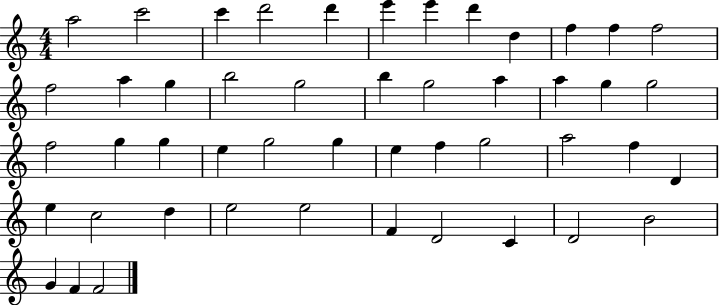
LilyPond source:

{
  \clef treble
  \numericTimeSignature
  \time 4/4
  \key c \major
  a''2 c'''2 | c'''4 d'''2 d'''4 | e'''4 e'''4 d'''4 d''4 | f''4 f''4 f''2 | \break f''2 a''4 g''4 | b''2 g''2 | b''4 g''2 a''4 | a''4 g''4 g''2 | \break f''2 g''4 g''4 | e''4 g''2 g''4 | e''4 f''4 g''2 | a''2 f''4 d'4 | \break e''4 c''2 d''4 | e''2 e''2 | f'4 d'2 c'4 | d'2 b'2 | \break g'4 f'4 f'2 | \bar "|."
}